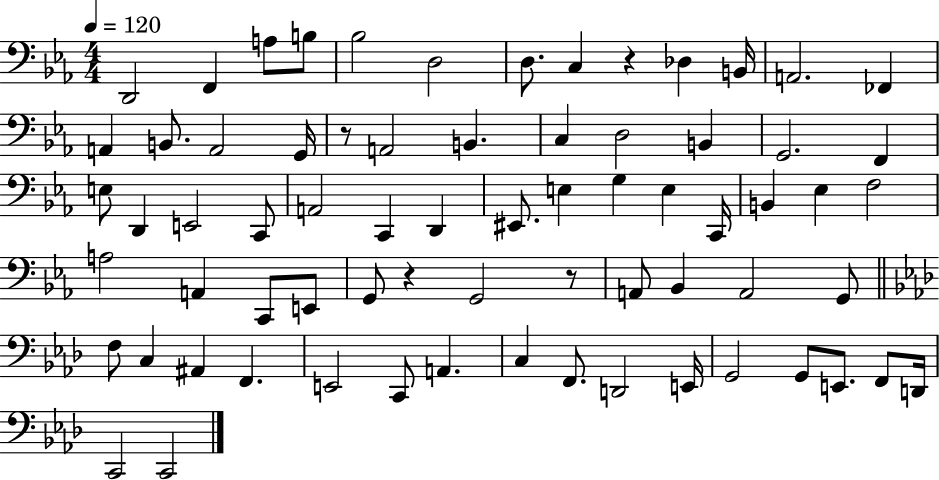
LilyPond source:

{
  \clef bass
  \numericTimeSignature
  \time 4/4
  \key ees \major
  \tempo 4 = 120
  d,2 f,4 a8 b8 | bes2 d2 | d8. c4 r4 des4 b,16 | a,2. fes,4 | \break a,4 b,8. a,2 g,16 | r8 a,2 b,4. | c4 d2 b,4 | g,2. f,4 | \break e8 d,4 e,2 c,8 | a,2 c,4 d,4 | eis,8. e4 g4 e4 c,16 | b,4 ees4 f2 | \break a2 a,4 c,8 e,8 | g,8 r4 g,2 r8 | a,8 bes,4 a,2 g,8 | \bar "||" \break \key f \minor f8 c4 ais,4 f,4. | e,2 c,8 a,4. | c4 f,8. d,2 e,16 | g,2 g,8 e,8. f,8 d,16 | \break c,2 c,2 | \bar "|."
}